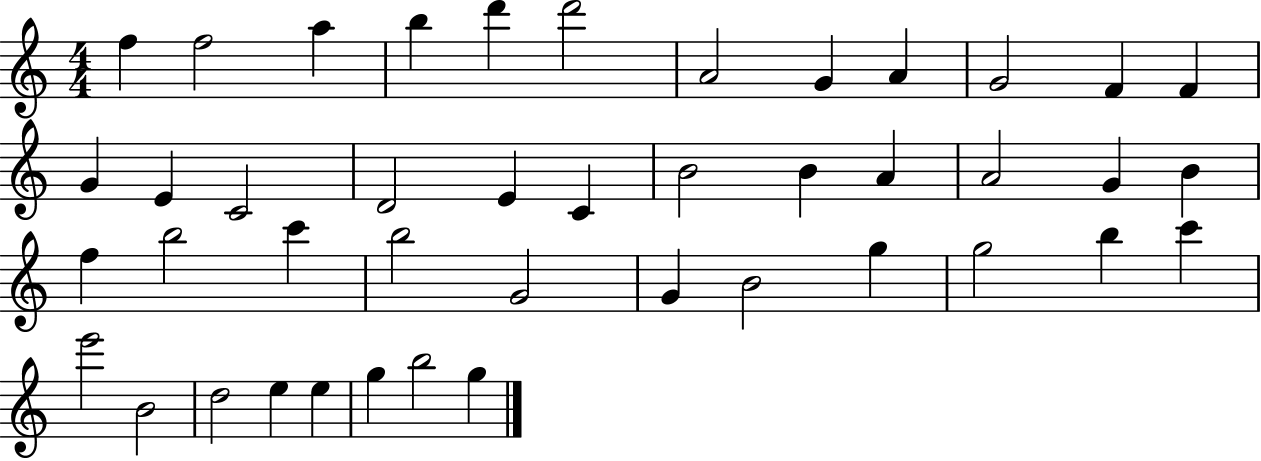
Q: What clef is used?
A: treble